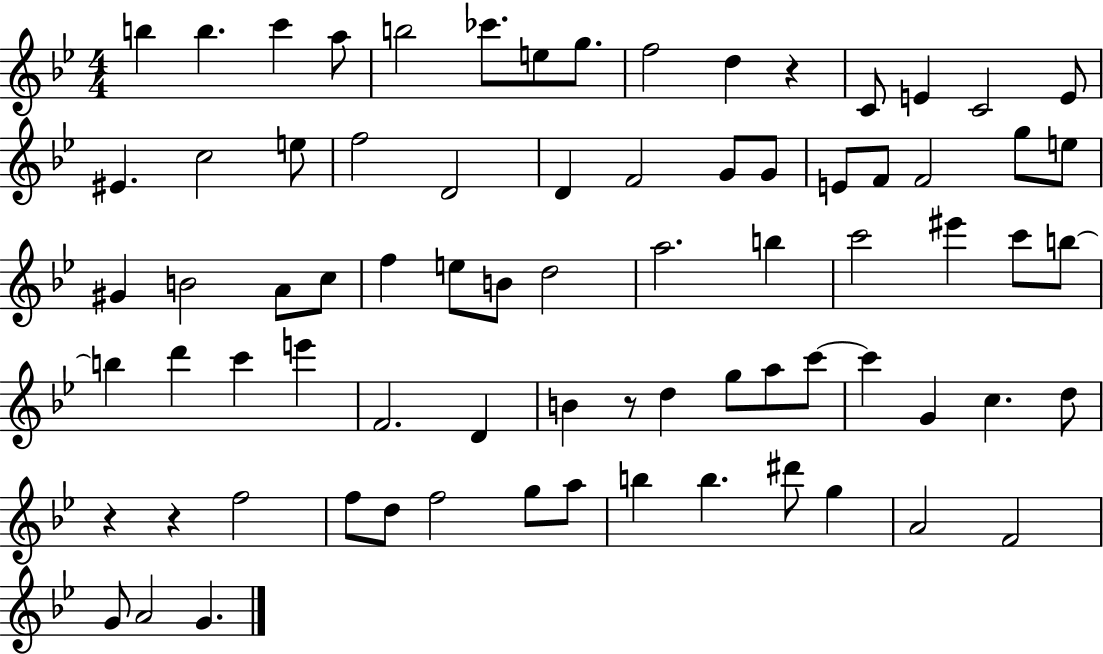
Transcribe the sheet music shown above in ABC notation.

X:1
T:
M:4/4
L:1/8
K:Bb
=b2 =b3 c'2 a | =b4 _c'3/2 =e g3/2 | f4 d2 z2 | C =E2 C4 =E |
^E3 c4 =e | f4 D4 | D2 F4 G G | =E F F4 g =e |
^G2 =B4 A c | f2 =e =B d4 | a6 =b2 | c'4 ^e'2 c' =b- |
=b2 d'2 c'2 =e'2 | F6 D2 | =B2 z d2 g a c'- | c'2 G2 c3 d |
z2 z2 f4 | f d f4 g a | =b2 =b3 ^d' g2 | A4 F4 |
G A4 G3 |]